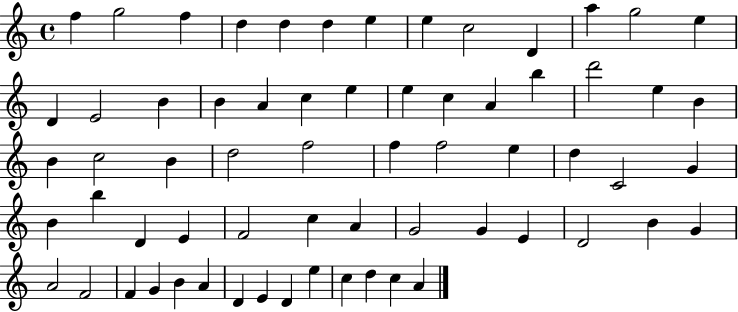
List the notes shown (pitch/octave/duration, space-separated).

F5/q G5/h F5/q D5/q D5/q D5/q E5/q E5/q C5/h D4/q A5/q G5/h E5/q D4/q E4/h B4/q B4/q A4/q C5/q E5/q E5/q C5/q A4/q B5/q D6/h E5/q B4/q B4/q C5/h B4/q D5/h F5/h F5/q F5/h E5/q D5/q C4/h G4/q B4/q B5/q D4/q E4/q F4/h C5/q A4/q G4/h G4/q E4/q D4/h B4/q G4/q A4/h F4/h F4/q G4/q B4/q A4/q D4/q E4/q D4/q E5/q C5/q D5/q C5/q A4/q